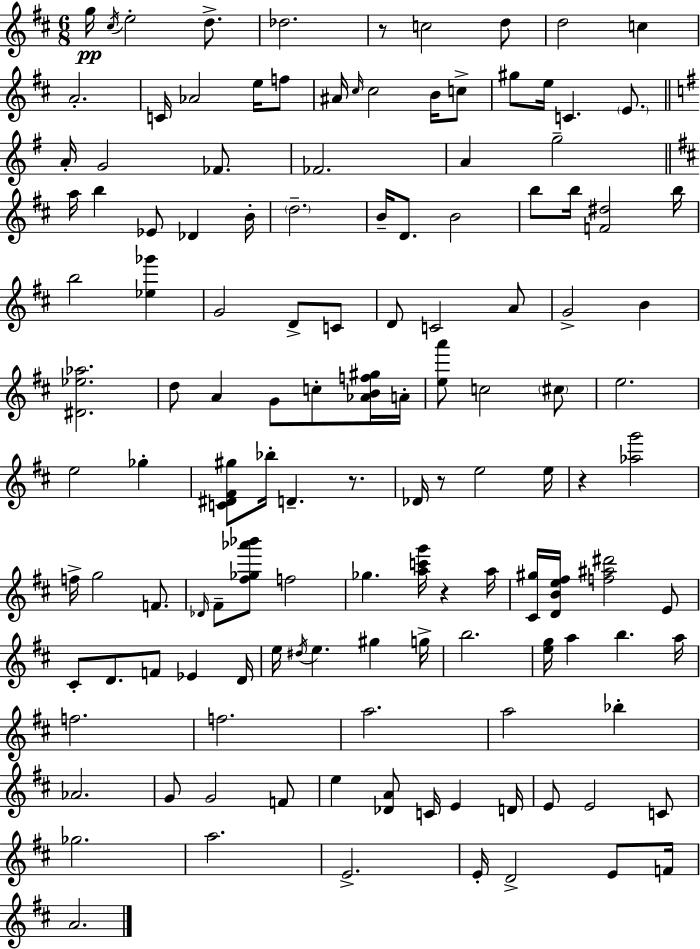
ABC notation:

X:1
T:
M:6/8
L:1/8
K:D
!pp!g/2 {/c/2} .e4 !accent!d3/2 | _d6 | z =c4 d | d4 =c2 |
.A6 | =C/2 _A4 e/2 =f | ^A/2 {c/2} c4 B/2 !accent!=c | ^g e/2 =C3 E3/2 ||
K:G
.A/2 G4 _F3/2 | _F6 | A2 !tenuto!g4 ||
K:D
a/2 b2 _E _D2 .B/2 | !tenuto!d6 | !tenuto!B/2 D3/2 B4 | b b/2 [=F^d]4 b/2 |
b4 [_e_g']2 | G4 !accent!D =C | D =C4 A | !accent!G4 B2 |
[^D_e_a]6 | d A2 G .=c [_AB=f^g]/2 .=A/2 | [ea'] =c4 ^c | e6 |
e4 ._g2 | [=C^DF^g] ._b/2 !tenuto!=D3 z3/2 | _D/2 z e4 e/2 | z2 [_ag']4 |
!accent!=f/2 g4 =F3/2 | {_D/2} !tenuto!F [f_g_a'_b'] =f4 | _g3 [a=c'=g']/2 z2 a/2 | [C^g]/2 [DBef]/2 [=f^a^d']4 E |
.C D3/2 =F _E2 D/2 | e/2 {/^d/2} e3 ^g2 !accent!=g/2 | b6 | [eg]/2 a2 b3 a/2 |
=f6 | =f6 | a6 | a4 ._b2 |
_A6 | G G4 =F | e2 [_DA] =C/2 E2 =D/2 | E E4 =C |
_g6 | a6 | !accent!E6 | .E/2 !accent!D4 E =F/2 |
A6 |]